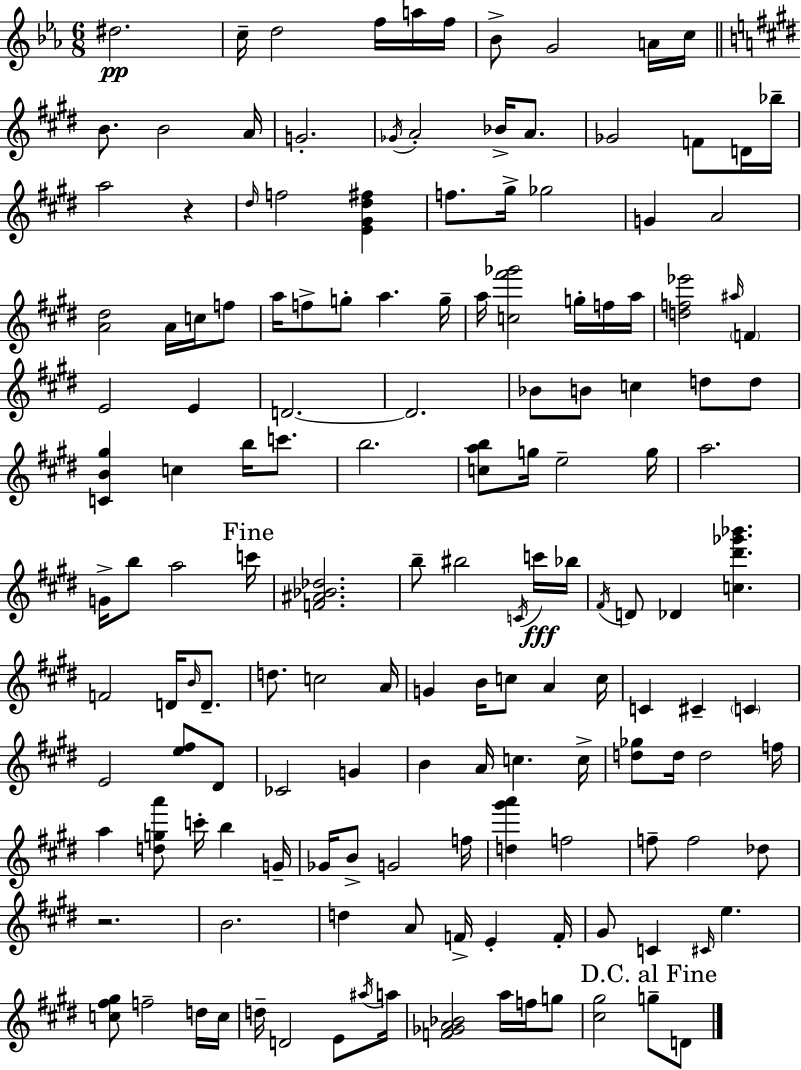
{
  \clef treble
  \numericTimeSignature
  \time 6/8
  \key c \minor
  dis''2.\pp | c''16-- d''2 f''16 a''16 f''16 | bes'8-> g'2 a'16 c''16 | \bar "||" \break \key e \major b'8. b'2 a'16 | g'2.-. | \acciaccatura { ges'16 } a'2-. bes'16-> a'8. | ges'2 f'8 d'16 bes''16-- | \break a''2 r4 | \grace { dis''16 } f''2 <e' gis' dis'' fis''>4 | f''8. gis''16-> ges''2 | g'4 a'2 | \break <a' dis''>2 a'16 c''16 f''8 | a''16 f''8-> g''8-. a''4. g''16-- | a''16 <c'' fis''' ges'''>2 g''16-. f''16 a''16 | <d'' f'' ees'''>2 \grace { ais''16 } \parenthesize f'4 | \break e'2 e'4 | d'2.~ | d'2. | bes'8 b'8 c''4 d''8 d''8 | \break <c' b' gis''>4 c''4 b''16 c'''8. | b''2. | <c'' a'' b''>8 g''16 e''2-- g''16 | a''2. | \break g'16-> b''8 a''2 c'''16 | \once \override Score.RehearsalMark.break-visibility = #begin-of-line-invisible \once \override Score.RehearsalMark.self-alignment-X = #RIGHT \mark "Fine" <f' ais' bes' des''>2. | b''8-- bis''2 \acciaccatura { c'16 }\fff c'''16 bes''16 | \acciaccatura { fis'16 } d'8 des'4 <c'' dis''' ges''' bes'''>4. | \break f'2 d'16 \grace { b'16 } d'8.-- | d''8. c''2 a'16 | g'4 b'16 c''8 a'4 c''16 | c'4 cis'4-- \parenthesize c'4 | \break e'2 <e'' fis''>8 dis'8 | ces'2 g'4 | b'4 a'16 c''4. c''16-> | <d'' ges''>8 d''16 d''2 f''16 | \break a''4 <d'' g'' a'''>8 c'''16-. b''4 g'16-- | ges'16 b'8-> g'2 f''16 | <d'' gis''' a'''>4 f''2 | f''8-- f''2 des''8 | \break r2. | b'2. | d''4 a'8 f'16-> e'4-. f'16-. | gis'8 c'4 \grace { cis'16 } e''4. | \break <c'' fis'' gis''>8 f''2-- d''16 c''16 | d''16-- d'2 e'8 \acciaccatura { ais''16 } a''16 | <f' ges' a' bes'>2 a''16 f''16 g''8 | <cis'' gis''>2 g''8-- d'8 | \break \once \override Score.RehearsalMark.break-visibility = #begin-of-line-invisible \once \override Score.RehearsalMark.self-alignment-X = #RIGHT \mark "D.C. al Fine" \bar "|."
}